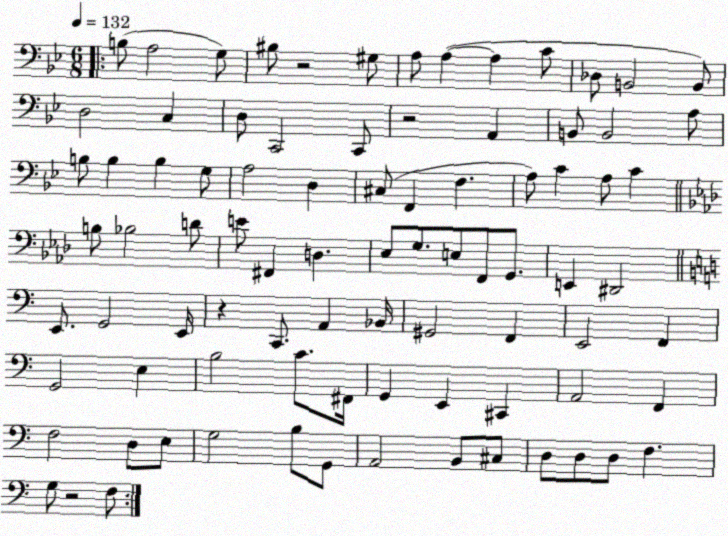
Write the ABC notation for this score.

X:1
T:
M:6/8
L:1/8
Q:1/4=132
K:Bb clef=bass
|: (=B, A,4 G,) | ^B, z4 ^G, | A, (A,2- A,2 C | _D, =B,,4 =B,,) |
D,4 C,2 | D, C,,4 C,, | z4 A,,2 | =B,, =B,,4 A, |
=B, =B,2 =B,2 G, | A,4 D,2 | (^C, F,,2 F,3 | A,) C2 A, C2 ||
K:Fm clef=bass
=B, _B,4 =D | =E ^F,,2 =D,3 | E, G,3/2 =E, F,, G,,3/2 | =E,,2 ^D,,4 ||
K:C clef=bass
E,,3/2 G,,4 E,,/2 | z2 C,,3/2 A,,2 _B,,/2 | ^G,,4 F,,2 | E,,4 F,,2 |
G,,4 E,2 | B,4 C3/2 ^F,,/2 | G,,2 E,,2 ^C,,2 | A,,4 F,,2 |
F,4 D, E, | G,4 B, G,, | A,,4 B,, ^C, | D, D, D, F,3 |
G, z4 F, :|